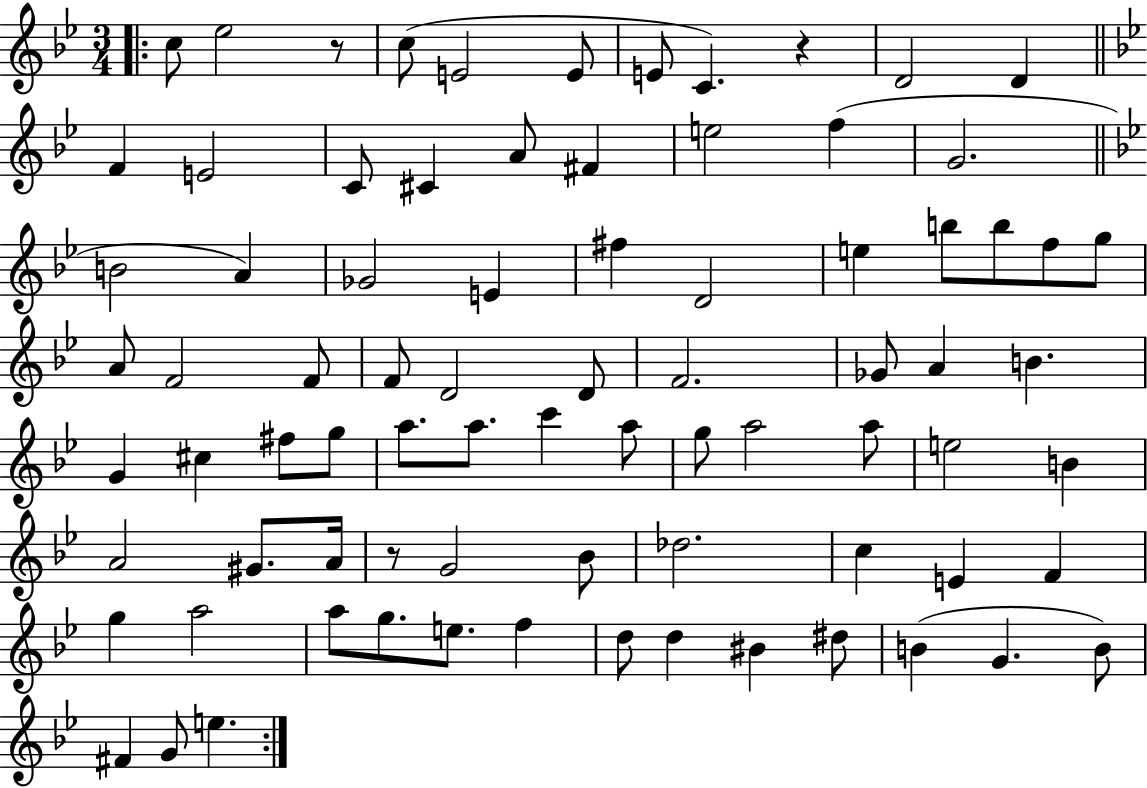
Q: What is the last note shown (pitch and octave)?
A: E5